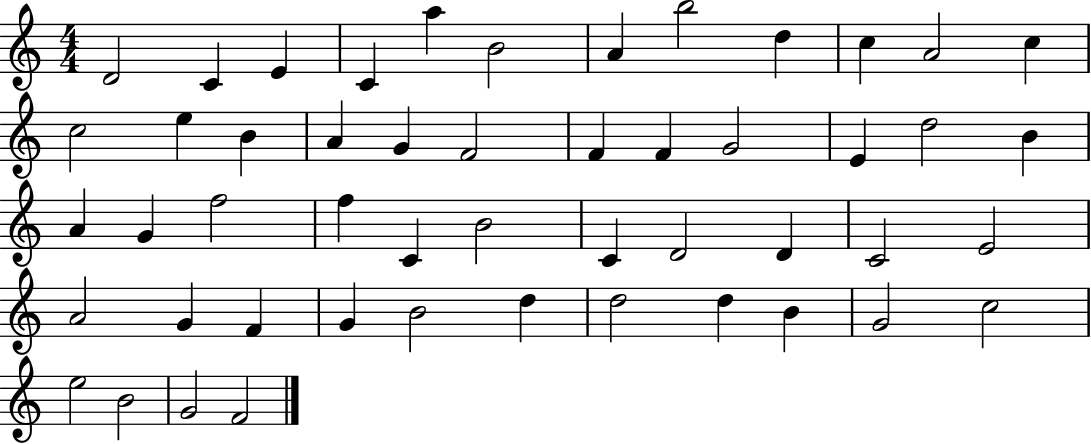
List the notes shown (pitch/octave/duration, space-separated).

D4/h C4/q E4/q C4/q A5/q B4/h A4/q B5/h D5/q C5/q A4/h C5/q C5/h E5/q B4/q A4/q G4/q F4/h F4/q F4/q G4/h E4/q D5/h B4/q A4/q G4/q F5/h F5/q C4/q B4/h C4/q D4/h D4/q C4/h E4/h A4/h G4/q F4/q G4/q B4/h D5/q D5/h D5/q B4/q G4/h C5/h E5/h B4/h G4/h F4/h